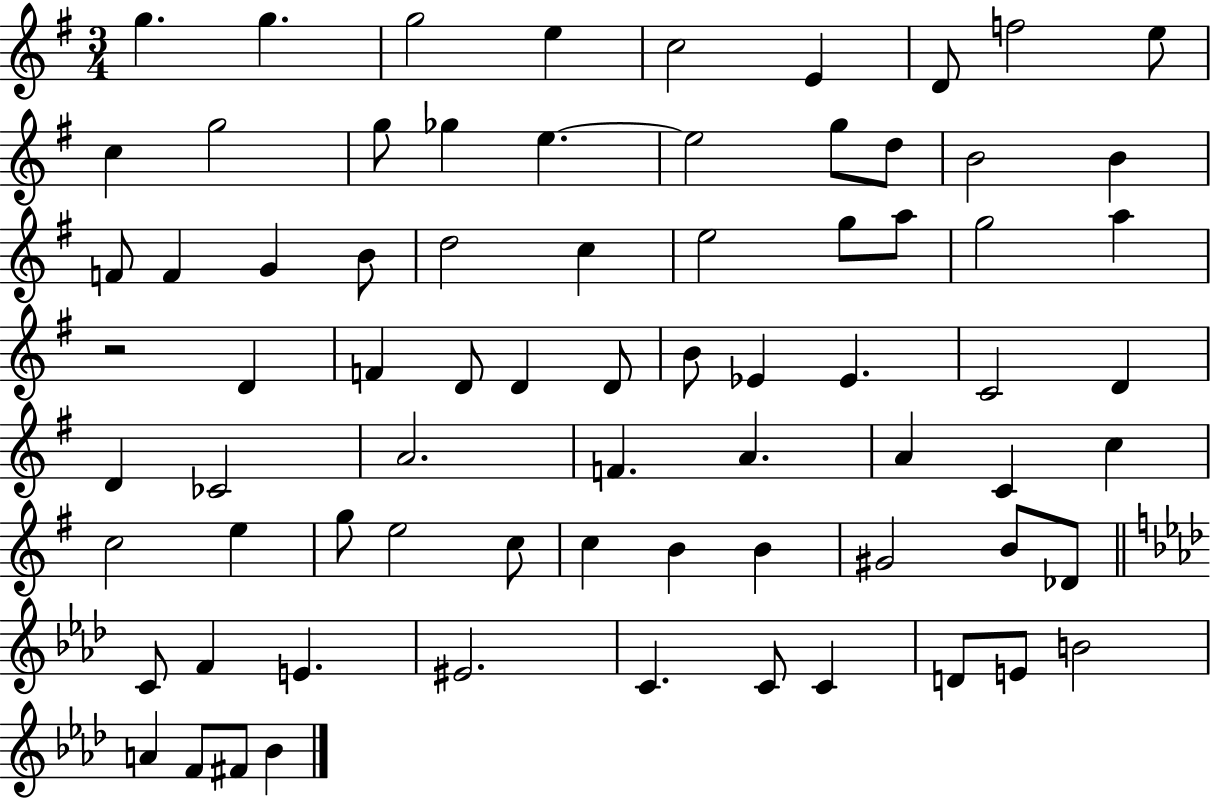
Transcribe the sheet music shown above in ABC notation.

X:1
T:
M:3/4
L:1/8
K:G
g3 g3 | g4 e2 | c4 E2 | D =f4 e |
c2 g4 | g _g2 e3- | e4 g d | B4 B2 |
=F =F2 G2 B | d4 c2 | e4 g a | g4 a2 |
z4 D2 | =F2 D D2 D | B _E2 _E3 | C4 D2 |
D2 _C4 | A6 | =F3 A3 | A2 C2 c2 |
c4 e2 | g e4 c | c2 B2 B2 | ^G4 B _D ||
K:Fm
C F2 =E3 | ^E6 | C3 C C2 | =D =E =B4 |
=A2 F ^F B2 |]